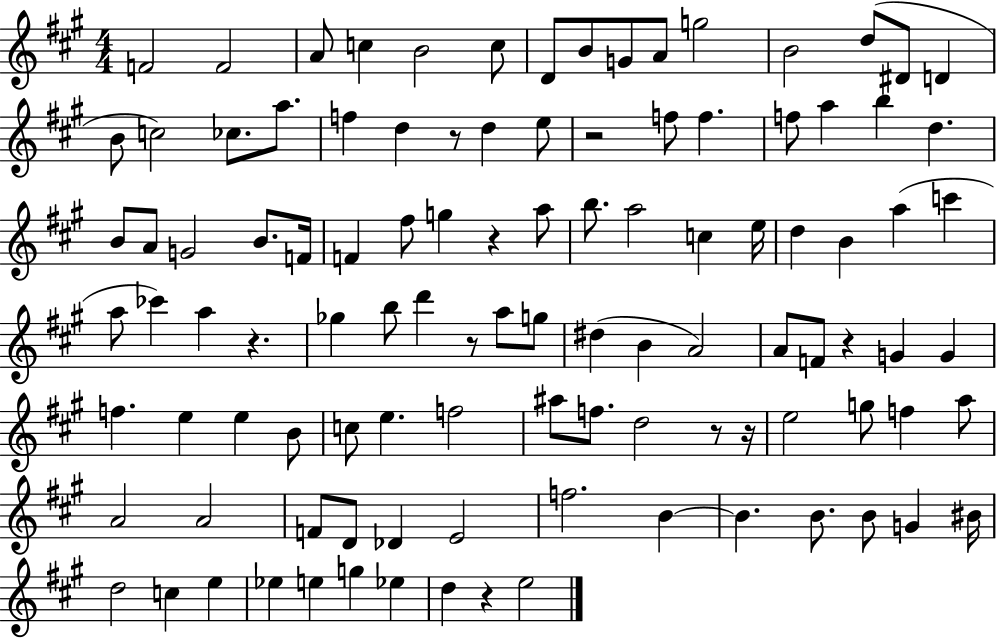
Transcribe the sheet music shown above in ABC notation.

X:1
T:
M:4/4
L:1/8
K:A
=F4 =F4 | A =c2 B4 =c | D B =G A =g4 | B4 (d ^D =D2 |
B =c4) _c3/2 a3/2 | =f2 d2 z d2 e | z4 =f =f3 | =f a2 b2 d3 |
B A =G4 B3/2 =F/2 | =F2 ^f =g2 z2 a | b3/2 a4 =c2 e/2 | d2 B2 (a2 =c'2 |
a _c'2) a2 z3 | _g2 b d'2 z a =g | (^d2 B2 A4) | A =F z2 =G2 =G2 |
=f3 e2 e2 B | =c e3 =f4 | ^a =f3/2 d4 z z/2 | e4 =g =f2 a |
A4 A4 | =F D _D2 E4 | =f6 B2- | B3 B3/2 B =G2 ^B/2 |
d4 =c2 e2 | _e2 =e2 =g2 _e2 | d2 z2 e4 |]